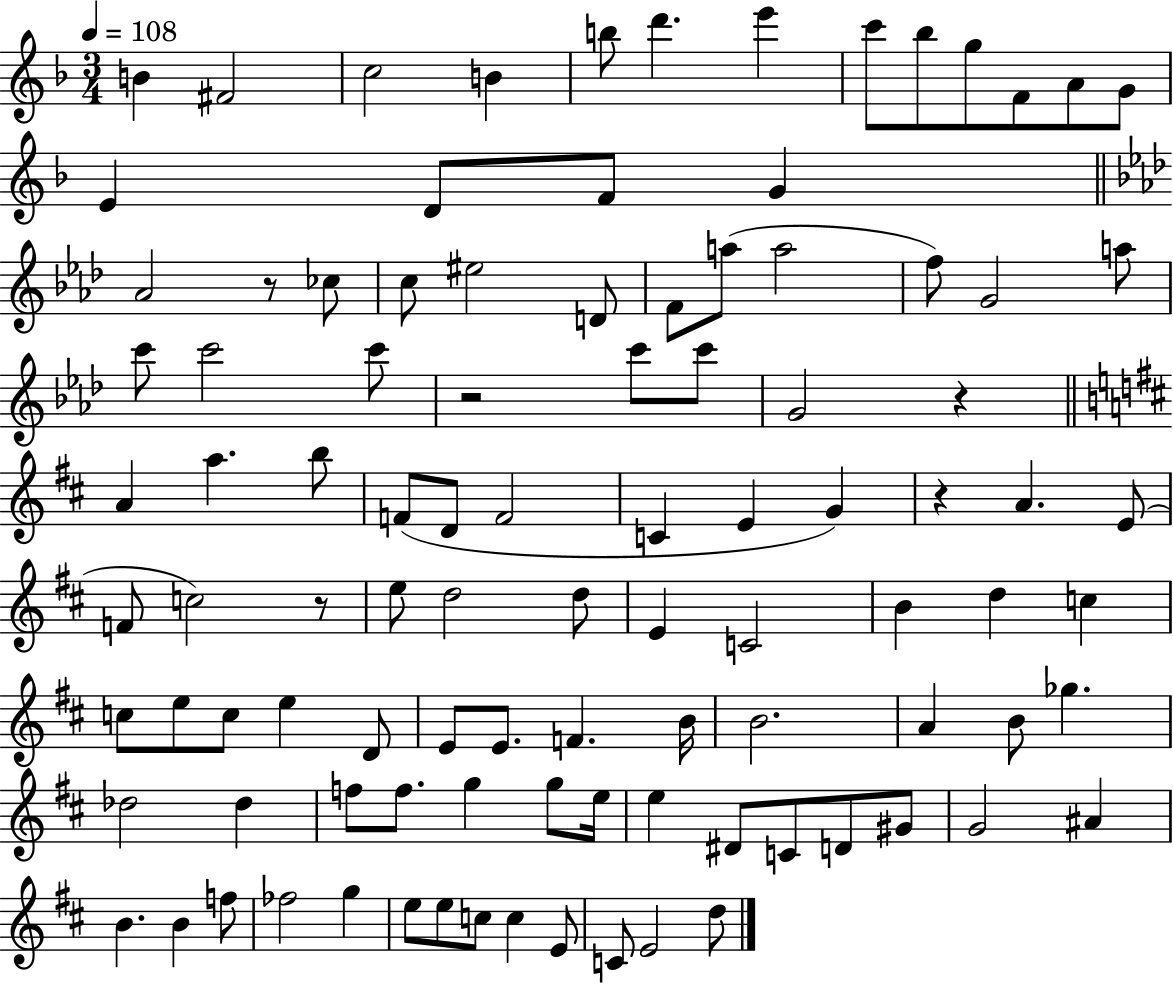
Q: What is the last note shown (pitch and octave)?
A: D5